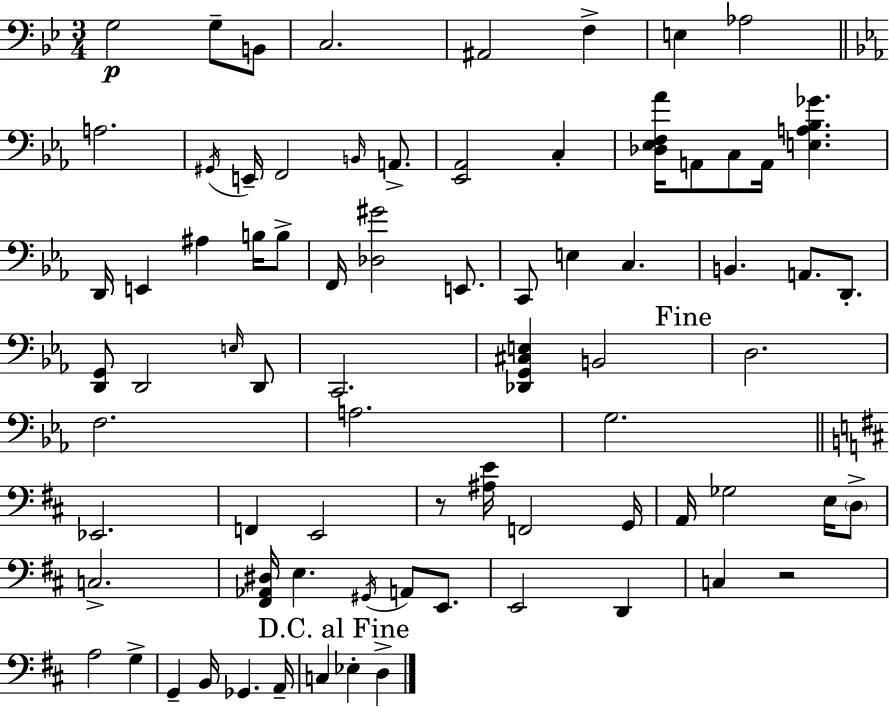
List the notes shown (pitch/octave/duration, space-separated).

G3/h G3/e B2/e C3/h. A#2/h F3/q E3/q Ab3/h A3/h. {G#2/s} E2/s F2/h {B2/s} A2/e. [Eb2,Ab2]/h C3/q [Db3,Eb3,F3,Ab4]/s A2/e C3/e A2/s [E3,A3,Bb3,Gb4]/q. D2/s E2/q A#3/q B3/s B3/e F2/s [Db3,G#4]/h E2/e. C2/e E3/q C3/q. B2/q. A2/e. D2/e. [D2,G2]/e D2/h {E3/s} D2/e C2/h. [Db2,G2,C#3,E3]/q B2/h D3/h. F3/h. A3/h. G3/h. Eb2/h. F2/q E2/h R/e [A#3,E4]/s F2/h G2/s A2/s Gb3/h E3/s D3/e C3/h. [F#2,Ab2,D#3]/s E3/q. {G#2/s} A2/e E2/e. E2/h D2/q C3/q R/h A3/h G3/q G2/q B2/s Gb2/q. A2/s C3/q Eb3/q D3/q